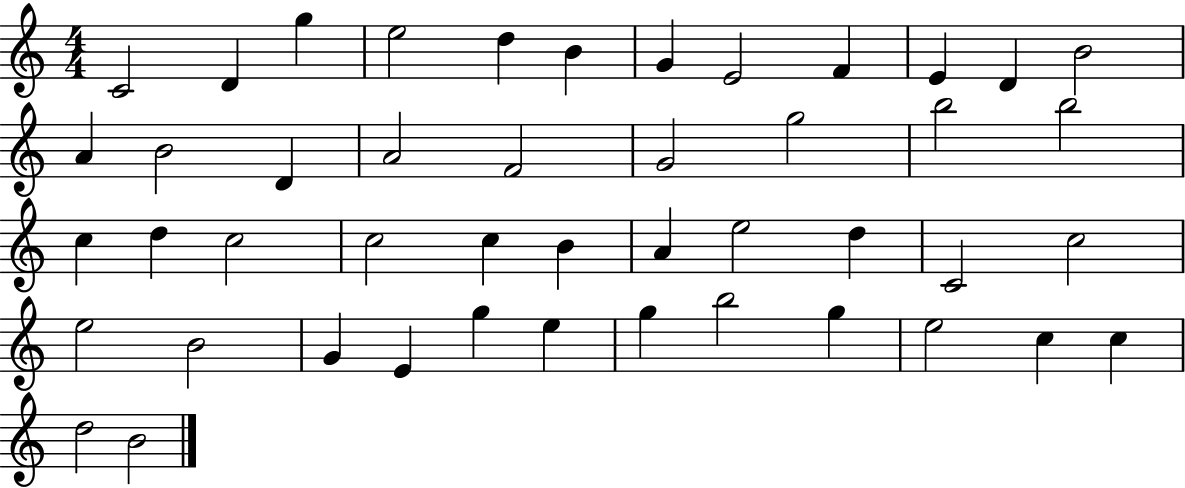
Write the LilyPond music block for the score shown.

{
  \clef treble
  \numericTimeSignature
  \time 4/4
  \key c \major
  c'2 d'4 g''4 | e''2 d''4 b'4 | g'4 e'2 f'4 | e'4 d'4 b'2 | \break a'4 b'2 d'4 | a'2 f'2 | g'2 g''2 | b''2 b''2 | \break c''4 d''4 c''2 | c''2 c''4 b'4 | a'4 e''2 d''4 | c'2 c''2 | \break e''2 b'2 | g'4 e'4 g''4 e''4 | g''4 b''2 g''4 | e''2 c''4 c''4 | \break d''2 b'2 | \bar "|."
}